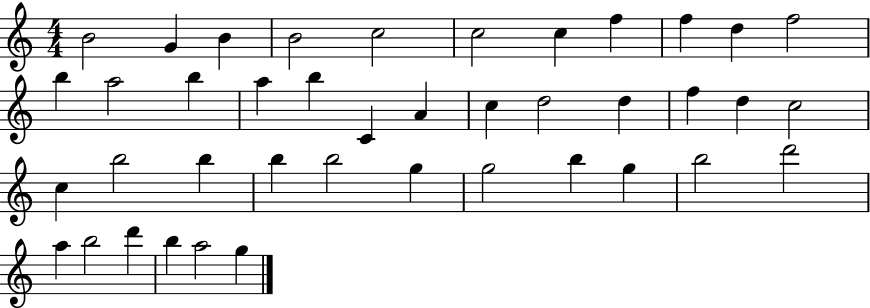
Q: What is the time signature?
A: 4/4